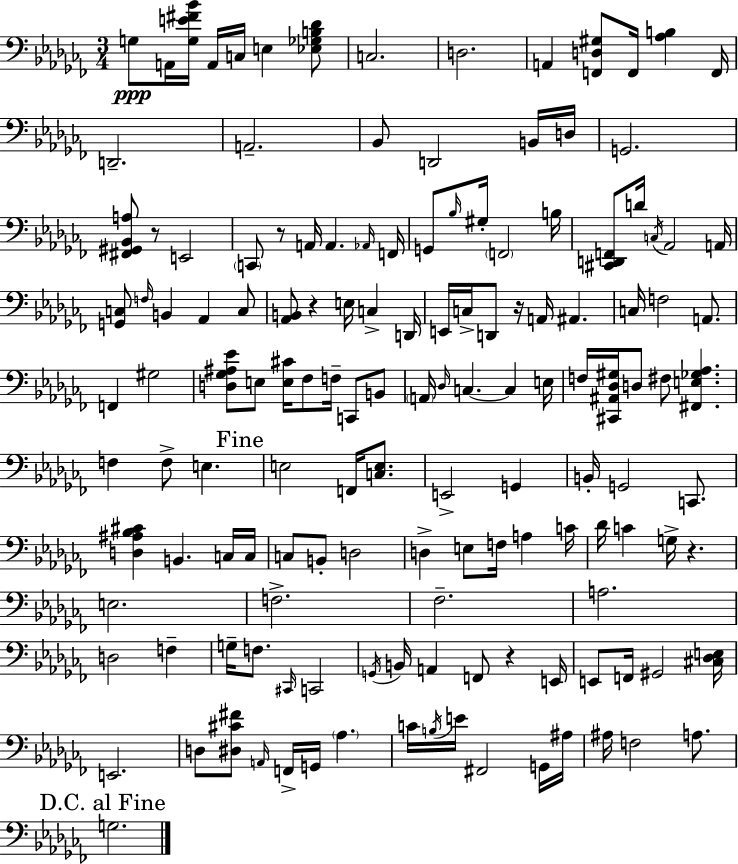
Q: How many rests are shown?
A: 6